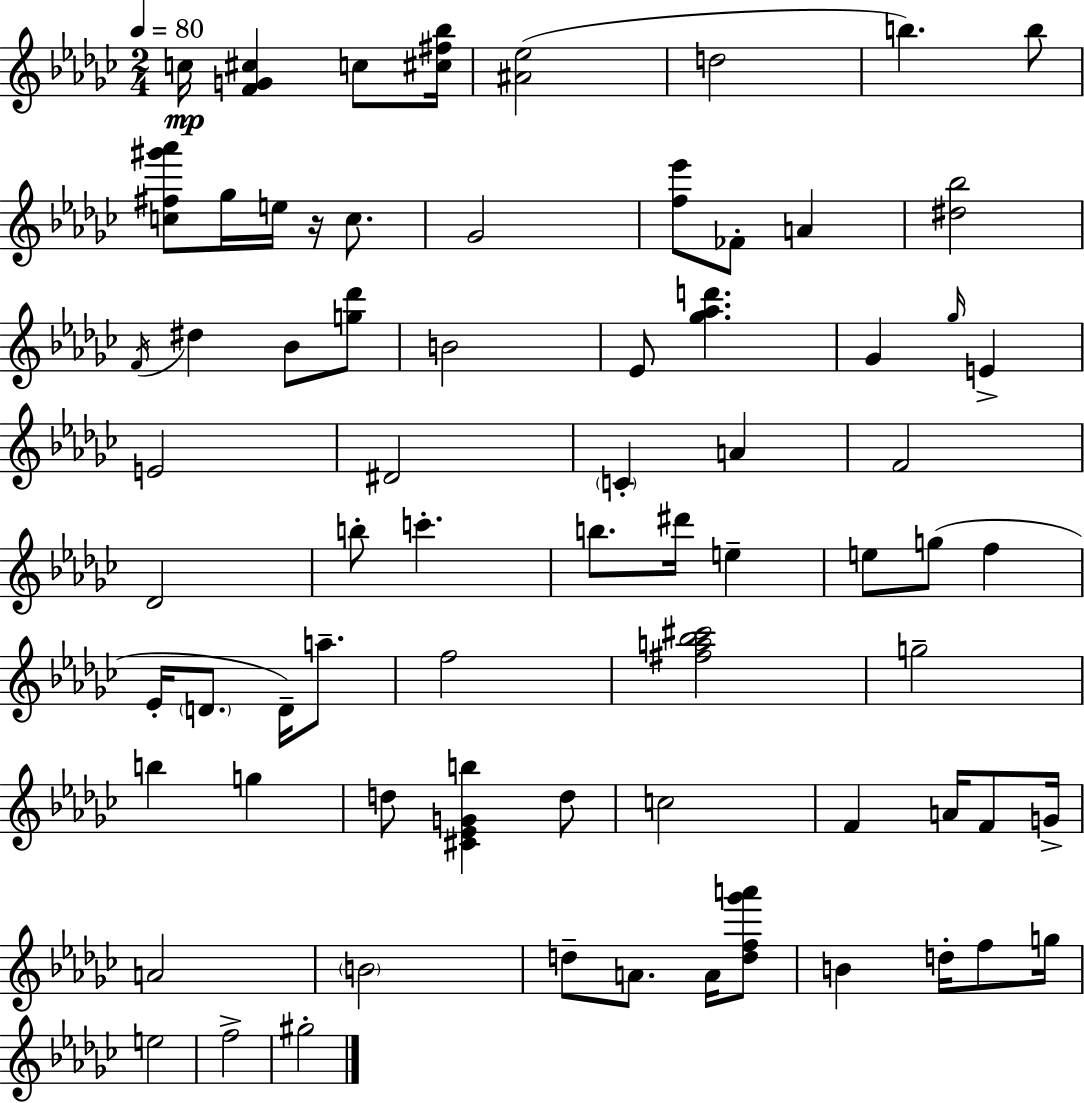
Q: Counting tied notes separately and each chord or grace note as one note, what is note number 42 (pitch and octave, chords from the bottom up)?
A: Eb4